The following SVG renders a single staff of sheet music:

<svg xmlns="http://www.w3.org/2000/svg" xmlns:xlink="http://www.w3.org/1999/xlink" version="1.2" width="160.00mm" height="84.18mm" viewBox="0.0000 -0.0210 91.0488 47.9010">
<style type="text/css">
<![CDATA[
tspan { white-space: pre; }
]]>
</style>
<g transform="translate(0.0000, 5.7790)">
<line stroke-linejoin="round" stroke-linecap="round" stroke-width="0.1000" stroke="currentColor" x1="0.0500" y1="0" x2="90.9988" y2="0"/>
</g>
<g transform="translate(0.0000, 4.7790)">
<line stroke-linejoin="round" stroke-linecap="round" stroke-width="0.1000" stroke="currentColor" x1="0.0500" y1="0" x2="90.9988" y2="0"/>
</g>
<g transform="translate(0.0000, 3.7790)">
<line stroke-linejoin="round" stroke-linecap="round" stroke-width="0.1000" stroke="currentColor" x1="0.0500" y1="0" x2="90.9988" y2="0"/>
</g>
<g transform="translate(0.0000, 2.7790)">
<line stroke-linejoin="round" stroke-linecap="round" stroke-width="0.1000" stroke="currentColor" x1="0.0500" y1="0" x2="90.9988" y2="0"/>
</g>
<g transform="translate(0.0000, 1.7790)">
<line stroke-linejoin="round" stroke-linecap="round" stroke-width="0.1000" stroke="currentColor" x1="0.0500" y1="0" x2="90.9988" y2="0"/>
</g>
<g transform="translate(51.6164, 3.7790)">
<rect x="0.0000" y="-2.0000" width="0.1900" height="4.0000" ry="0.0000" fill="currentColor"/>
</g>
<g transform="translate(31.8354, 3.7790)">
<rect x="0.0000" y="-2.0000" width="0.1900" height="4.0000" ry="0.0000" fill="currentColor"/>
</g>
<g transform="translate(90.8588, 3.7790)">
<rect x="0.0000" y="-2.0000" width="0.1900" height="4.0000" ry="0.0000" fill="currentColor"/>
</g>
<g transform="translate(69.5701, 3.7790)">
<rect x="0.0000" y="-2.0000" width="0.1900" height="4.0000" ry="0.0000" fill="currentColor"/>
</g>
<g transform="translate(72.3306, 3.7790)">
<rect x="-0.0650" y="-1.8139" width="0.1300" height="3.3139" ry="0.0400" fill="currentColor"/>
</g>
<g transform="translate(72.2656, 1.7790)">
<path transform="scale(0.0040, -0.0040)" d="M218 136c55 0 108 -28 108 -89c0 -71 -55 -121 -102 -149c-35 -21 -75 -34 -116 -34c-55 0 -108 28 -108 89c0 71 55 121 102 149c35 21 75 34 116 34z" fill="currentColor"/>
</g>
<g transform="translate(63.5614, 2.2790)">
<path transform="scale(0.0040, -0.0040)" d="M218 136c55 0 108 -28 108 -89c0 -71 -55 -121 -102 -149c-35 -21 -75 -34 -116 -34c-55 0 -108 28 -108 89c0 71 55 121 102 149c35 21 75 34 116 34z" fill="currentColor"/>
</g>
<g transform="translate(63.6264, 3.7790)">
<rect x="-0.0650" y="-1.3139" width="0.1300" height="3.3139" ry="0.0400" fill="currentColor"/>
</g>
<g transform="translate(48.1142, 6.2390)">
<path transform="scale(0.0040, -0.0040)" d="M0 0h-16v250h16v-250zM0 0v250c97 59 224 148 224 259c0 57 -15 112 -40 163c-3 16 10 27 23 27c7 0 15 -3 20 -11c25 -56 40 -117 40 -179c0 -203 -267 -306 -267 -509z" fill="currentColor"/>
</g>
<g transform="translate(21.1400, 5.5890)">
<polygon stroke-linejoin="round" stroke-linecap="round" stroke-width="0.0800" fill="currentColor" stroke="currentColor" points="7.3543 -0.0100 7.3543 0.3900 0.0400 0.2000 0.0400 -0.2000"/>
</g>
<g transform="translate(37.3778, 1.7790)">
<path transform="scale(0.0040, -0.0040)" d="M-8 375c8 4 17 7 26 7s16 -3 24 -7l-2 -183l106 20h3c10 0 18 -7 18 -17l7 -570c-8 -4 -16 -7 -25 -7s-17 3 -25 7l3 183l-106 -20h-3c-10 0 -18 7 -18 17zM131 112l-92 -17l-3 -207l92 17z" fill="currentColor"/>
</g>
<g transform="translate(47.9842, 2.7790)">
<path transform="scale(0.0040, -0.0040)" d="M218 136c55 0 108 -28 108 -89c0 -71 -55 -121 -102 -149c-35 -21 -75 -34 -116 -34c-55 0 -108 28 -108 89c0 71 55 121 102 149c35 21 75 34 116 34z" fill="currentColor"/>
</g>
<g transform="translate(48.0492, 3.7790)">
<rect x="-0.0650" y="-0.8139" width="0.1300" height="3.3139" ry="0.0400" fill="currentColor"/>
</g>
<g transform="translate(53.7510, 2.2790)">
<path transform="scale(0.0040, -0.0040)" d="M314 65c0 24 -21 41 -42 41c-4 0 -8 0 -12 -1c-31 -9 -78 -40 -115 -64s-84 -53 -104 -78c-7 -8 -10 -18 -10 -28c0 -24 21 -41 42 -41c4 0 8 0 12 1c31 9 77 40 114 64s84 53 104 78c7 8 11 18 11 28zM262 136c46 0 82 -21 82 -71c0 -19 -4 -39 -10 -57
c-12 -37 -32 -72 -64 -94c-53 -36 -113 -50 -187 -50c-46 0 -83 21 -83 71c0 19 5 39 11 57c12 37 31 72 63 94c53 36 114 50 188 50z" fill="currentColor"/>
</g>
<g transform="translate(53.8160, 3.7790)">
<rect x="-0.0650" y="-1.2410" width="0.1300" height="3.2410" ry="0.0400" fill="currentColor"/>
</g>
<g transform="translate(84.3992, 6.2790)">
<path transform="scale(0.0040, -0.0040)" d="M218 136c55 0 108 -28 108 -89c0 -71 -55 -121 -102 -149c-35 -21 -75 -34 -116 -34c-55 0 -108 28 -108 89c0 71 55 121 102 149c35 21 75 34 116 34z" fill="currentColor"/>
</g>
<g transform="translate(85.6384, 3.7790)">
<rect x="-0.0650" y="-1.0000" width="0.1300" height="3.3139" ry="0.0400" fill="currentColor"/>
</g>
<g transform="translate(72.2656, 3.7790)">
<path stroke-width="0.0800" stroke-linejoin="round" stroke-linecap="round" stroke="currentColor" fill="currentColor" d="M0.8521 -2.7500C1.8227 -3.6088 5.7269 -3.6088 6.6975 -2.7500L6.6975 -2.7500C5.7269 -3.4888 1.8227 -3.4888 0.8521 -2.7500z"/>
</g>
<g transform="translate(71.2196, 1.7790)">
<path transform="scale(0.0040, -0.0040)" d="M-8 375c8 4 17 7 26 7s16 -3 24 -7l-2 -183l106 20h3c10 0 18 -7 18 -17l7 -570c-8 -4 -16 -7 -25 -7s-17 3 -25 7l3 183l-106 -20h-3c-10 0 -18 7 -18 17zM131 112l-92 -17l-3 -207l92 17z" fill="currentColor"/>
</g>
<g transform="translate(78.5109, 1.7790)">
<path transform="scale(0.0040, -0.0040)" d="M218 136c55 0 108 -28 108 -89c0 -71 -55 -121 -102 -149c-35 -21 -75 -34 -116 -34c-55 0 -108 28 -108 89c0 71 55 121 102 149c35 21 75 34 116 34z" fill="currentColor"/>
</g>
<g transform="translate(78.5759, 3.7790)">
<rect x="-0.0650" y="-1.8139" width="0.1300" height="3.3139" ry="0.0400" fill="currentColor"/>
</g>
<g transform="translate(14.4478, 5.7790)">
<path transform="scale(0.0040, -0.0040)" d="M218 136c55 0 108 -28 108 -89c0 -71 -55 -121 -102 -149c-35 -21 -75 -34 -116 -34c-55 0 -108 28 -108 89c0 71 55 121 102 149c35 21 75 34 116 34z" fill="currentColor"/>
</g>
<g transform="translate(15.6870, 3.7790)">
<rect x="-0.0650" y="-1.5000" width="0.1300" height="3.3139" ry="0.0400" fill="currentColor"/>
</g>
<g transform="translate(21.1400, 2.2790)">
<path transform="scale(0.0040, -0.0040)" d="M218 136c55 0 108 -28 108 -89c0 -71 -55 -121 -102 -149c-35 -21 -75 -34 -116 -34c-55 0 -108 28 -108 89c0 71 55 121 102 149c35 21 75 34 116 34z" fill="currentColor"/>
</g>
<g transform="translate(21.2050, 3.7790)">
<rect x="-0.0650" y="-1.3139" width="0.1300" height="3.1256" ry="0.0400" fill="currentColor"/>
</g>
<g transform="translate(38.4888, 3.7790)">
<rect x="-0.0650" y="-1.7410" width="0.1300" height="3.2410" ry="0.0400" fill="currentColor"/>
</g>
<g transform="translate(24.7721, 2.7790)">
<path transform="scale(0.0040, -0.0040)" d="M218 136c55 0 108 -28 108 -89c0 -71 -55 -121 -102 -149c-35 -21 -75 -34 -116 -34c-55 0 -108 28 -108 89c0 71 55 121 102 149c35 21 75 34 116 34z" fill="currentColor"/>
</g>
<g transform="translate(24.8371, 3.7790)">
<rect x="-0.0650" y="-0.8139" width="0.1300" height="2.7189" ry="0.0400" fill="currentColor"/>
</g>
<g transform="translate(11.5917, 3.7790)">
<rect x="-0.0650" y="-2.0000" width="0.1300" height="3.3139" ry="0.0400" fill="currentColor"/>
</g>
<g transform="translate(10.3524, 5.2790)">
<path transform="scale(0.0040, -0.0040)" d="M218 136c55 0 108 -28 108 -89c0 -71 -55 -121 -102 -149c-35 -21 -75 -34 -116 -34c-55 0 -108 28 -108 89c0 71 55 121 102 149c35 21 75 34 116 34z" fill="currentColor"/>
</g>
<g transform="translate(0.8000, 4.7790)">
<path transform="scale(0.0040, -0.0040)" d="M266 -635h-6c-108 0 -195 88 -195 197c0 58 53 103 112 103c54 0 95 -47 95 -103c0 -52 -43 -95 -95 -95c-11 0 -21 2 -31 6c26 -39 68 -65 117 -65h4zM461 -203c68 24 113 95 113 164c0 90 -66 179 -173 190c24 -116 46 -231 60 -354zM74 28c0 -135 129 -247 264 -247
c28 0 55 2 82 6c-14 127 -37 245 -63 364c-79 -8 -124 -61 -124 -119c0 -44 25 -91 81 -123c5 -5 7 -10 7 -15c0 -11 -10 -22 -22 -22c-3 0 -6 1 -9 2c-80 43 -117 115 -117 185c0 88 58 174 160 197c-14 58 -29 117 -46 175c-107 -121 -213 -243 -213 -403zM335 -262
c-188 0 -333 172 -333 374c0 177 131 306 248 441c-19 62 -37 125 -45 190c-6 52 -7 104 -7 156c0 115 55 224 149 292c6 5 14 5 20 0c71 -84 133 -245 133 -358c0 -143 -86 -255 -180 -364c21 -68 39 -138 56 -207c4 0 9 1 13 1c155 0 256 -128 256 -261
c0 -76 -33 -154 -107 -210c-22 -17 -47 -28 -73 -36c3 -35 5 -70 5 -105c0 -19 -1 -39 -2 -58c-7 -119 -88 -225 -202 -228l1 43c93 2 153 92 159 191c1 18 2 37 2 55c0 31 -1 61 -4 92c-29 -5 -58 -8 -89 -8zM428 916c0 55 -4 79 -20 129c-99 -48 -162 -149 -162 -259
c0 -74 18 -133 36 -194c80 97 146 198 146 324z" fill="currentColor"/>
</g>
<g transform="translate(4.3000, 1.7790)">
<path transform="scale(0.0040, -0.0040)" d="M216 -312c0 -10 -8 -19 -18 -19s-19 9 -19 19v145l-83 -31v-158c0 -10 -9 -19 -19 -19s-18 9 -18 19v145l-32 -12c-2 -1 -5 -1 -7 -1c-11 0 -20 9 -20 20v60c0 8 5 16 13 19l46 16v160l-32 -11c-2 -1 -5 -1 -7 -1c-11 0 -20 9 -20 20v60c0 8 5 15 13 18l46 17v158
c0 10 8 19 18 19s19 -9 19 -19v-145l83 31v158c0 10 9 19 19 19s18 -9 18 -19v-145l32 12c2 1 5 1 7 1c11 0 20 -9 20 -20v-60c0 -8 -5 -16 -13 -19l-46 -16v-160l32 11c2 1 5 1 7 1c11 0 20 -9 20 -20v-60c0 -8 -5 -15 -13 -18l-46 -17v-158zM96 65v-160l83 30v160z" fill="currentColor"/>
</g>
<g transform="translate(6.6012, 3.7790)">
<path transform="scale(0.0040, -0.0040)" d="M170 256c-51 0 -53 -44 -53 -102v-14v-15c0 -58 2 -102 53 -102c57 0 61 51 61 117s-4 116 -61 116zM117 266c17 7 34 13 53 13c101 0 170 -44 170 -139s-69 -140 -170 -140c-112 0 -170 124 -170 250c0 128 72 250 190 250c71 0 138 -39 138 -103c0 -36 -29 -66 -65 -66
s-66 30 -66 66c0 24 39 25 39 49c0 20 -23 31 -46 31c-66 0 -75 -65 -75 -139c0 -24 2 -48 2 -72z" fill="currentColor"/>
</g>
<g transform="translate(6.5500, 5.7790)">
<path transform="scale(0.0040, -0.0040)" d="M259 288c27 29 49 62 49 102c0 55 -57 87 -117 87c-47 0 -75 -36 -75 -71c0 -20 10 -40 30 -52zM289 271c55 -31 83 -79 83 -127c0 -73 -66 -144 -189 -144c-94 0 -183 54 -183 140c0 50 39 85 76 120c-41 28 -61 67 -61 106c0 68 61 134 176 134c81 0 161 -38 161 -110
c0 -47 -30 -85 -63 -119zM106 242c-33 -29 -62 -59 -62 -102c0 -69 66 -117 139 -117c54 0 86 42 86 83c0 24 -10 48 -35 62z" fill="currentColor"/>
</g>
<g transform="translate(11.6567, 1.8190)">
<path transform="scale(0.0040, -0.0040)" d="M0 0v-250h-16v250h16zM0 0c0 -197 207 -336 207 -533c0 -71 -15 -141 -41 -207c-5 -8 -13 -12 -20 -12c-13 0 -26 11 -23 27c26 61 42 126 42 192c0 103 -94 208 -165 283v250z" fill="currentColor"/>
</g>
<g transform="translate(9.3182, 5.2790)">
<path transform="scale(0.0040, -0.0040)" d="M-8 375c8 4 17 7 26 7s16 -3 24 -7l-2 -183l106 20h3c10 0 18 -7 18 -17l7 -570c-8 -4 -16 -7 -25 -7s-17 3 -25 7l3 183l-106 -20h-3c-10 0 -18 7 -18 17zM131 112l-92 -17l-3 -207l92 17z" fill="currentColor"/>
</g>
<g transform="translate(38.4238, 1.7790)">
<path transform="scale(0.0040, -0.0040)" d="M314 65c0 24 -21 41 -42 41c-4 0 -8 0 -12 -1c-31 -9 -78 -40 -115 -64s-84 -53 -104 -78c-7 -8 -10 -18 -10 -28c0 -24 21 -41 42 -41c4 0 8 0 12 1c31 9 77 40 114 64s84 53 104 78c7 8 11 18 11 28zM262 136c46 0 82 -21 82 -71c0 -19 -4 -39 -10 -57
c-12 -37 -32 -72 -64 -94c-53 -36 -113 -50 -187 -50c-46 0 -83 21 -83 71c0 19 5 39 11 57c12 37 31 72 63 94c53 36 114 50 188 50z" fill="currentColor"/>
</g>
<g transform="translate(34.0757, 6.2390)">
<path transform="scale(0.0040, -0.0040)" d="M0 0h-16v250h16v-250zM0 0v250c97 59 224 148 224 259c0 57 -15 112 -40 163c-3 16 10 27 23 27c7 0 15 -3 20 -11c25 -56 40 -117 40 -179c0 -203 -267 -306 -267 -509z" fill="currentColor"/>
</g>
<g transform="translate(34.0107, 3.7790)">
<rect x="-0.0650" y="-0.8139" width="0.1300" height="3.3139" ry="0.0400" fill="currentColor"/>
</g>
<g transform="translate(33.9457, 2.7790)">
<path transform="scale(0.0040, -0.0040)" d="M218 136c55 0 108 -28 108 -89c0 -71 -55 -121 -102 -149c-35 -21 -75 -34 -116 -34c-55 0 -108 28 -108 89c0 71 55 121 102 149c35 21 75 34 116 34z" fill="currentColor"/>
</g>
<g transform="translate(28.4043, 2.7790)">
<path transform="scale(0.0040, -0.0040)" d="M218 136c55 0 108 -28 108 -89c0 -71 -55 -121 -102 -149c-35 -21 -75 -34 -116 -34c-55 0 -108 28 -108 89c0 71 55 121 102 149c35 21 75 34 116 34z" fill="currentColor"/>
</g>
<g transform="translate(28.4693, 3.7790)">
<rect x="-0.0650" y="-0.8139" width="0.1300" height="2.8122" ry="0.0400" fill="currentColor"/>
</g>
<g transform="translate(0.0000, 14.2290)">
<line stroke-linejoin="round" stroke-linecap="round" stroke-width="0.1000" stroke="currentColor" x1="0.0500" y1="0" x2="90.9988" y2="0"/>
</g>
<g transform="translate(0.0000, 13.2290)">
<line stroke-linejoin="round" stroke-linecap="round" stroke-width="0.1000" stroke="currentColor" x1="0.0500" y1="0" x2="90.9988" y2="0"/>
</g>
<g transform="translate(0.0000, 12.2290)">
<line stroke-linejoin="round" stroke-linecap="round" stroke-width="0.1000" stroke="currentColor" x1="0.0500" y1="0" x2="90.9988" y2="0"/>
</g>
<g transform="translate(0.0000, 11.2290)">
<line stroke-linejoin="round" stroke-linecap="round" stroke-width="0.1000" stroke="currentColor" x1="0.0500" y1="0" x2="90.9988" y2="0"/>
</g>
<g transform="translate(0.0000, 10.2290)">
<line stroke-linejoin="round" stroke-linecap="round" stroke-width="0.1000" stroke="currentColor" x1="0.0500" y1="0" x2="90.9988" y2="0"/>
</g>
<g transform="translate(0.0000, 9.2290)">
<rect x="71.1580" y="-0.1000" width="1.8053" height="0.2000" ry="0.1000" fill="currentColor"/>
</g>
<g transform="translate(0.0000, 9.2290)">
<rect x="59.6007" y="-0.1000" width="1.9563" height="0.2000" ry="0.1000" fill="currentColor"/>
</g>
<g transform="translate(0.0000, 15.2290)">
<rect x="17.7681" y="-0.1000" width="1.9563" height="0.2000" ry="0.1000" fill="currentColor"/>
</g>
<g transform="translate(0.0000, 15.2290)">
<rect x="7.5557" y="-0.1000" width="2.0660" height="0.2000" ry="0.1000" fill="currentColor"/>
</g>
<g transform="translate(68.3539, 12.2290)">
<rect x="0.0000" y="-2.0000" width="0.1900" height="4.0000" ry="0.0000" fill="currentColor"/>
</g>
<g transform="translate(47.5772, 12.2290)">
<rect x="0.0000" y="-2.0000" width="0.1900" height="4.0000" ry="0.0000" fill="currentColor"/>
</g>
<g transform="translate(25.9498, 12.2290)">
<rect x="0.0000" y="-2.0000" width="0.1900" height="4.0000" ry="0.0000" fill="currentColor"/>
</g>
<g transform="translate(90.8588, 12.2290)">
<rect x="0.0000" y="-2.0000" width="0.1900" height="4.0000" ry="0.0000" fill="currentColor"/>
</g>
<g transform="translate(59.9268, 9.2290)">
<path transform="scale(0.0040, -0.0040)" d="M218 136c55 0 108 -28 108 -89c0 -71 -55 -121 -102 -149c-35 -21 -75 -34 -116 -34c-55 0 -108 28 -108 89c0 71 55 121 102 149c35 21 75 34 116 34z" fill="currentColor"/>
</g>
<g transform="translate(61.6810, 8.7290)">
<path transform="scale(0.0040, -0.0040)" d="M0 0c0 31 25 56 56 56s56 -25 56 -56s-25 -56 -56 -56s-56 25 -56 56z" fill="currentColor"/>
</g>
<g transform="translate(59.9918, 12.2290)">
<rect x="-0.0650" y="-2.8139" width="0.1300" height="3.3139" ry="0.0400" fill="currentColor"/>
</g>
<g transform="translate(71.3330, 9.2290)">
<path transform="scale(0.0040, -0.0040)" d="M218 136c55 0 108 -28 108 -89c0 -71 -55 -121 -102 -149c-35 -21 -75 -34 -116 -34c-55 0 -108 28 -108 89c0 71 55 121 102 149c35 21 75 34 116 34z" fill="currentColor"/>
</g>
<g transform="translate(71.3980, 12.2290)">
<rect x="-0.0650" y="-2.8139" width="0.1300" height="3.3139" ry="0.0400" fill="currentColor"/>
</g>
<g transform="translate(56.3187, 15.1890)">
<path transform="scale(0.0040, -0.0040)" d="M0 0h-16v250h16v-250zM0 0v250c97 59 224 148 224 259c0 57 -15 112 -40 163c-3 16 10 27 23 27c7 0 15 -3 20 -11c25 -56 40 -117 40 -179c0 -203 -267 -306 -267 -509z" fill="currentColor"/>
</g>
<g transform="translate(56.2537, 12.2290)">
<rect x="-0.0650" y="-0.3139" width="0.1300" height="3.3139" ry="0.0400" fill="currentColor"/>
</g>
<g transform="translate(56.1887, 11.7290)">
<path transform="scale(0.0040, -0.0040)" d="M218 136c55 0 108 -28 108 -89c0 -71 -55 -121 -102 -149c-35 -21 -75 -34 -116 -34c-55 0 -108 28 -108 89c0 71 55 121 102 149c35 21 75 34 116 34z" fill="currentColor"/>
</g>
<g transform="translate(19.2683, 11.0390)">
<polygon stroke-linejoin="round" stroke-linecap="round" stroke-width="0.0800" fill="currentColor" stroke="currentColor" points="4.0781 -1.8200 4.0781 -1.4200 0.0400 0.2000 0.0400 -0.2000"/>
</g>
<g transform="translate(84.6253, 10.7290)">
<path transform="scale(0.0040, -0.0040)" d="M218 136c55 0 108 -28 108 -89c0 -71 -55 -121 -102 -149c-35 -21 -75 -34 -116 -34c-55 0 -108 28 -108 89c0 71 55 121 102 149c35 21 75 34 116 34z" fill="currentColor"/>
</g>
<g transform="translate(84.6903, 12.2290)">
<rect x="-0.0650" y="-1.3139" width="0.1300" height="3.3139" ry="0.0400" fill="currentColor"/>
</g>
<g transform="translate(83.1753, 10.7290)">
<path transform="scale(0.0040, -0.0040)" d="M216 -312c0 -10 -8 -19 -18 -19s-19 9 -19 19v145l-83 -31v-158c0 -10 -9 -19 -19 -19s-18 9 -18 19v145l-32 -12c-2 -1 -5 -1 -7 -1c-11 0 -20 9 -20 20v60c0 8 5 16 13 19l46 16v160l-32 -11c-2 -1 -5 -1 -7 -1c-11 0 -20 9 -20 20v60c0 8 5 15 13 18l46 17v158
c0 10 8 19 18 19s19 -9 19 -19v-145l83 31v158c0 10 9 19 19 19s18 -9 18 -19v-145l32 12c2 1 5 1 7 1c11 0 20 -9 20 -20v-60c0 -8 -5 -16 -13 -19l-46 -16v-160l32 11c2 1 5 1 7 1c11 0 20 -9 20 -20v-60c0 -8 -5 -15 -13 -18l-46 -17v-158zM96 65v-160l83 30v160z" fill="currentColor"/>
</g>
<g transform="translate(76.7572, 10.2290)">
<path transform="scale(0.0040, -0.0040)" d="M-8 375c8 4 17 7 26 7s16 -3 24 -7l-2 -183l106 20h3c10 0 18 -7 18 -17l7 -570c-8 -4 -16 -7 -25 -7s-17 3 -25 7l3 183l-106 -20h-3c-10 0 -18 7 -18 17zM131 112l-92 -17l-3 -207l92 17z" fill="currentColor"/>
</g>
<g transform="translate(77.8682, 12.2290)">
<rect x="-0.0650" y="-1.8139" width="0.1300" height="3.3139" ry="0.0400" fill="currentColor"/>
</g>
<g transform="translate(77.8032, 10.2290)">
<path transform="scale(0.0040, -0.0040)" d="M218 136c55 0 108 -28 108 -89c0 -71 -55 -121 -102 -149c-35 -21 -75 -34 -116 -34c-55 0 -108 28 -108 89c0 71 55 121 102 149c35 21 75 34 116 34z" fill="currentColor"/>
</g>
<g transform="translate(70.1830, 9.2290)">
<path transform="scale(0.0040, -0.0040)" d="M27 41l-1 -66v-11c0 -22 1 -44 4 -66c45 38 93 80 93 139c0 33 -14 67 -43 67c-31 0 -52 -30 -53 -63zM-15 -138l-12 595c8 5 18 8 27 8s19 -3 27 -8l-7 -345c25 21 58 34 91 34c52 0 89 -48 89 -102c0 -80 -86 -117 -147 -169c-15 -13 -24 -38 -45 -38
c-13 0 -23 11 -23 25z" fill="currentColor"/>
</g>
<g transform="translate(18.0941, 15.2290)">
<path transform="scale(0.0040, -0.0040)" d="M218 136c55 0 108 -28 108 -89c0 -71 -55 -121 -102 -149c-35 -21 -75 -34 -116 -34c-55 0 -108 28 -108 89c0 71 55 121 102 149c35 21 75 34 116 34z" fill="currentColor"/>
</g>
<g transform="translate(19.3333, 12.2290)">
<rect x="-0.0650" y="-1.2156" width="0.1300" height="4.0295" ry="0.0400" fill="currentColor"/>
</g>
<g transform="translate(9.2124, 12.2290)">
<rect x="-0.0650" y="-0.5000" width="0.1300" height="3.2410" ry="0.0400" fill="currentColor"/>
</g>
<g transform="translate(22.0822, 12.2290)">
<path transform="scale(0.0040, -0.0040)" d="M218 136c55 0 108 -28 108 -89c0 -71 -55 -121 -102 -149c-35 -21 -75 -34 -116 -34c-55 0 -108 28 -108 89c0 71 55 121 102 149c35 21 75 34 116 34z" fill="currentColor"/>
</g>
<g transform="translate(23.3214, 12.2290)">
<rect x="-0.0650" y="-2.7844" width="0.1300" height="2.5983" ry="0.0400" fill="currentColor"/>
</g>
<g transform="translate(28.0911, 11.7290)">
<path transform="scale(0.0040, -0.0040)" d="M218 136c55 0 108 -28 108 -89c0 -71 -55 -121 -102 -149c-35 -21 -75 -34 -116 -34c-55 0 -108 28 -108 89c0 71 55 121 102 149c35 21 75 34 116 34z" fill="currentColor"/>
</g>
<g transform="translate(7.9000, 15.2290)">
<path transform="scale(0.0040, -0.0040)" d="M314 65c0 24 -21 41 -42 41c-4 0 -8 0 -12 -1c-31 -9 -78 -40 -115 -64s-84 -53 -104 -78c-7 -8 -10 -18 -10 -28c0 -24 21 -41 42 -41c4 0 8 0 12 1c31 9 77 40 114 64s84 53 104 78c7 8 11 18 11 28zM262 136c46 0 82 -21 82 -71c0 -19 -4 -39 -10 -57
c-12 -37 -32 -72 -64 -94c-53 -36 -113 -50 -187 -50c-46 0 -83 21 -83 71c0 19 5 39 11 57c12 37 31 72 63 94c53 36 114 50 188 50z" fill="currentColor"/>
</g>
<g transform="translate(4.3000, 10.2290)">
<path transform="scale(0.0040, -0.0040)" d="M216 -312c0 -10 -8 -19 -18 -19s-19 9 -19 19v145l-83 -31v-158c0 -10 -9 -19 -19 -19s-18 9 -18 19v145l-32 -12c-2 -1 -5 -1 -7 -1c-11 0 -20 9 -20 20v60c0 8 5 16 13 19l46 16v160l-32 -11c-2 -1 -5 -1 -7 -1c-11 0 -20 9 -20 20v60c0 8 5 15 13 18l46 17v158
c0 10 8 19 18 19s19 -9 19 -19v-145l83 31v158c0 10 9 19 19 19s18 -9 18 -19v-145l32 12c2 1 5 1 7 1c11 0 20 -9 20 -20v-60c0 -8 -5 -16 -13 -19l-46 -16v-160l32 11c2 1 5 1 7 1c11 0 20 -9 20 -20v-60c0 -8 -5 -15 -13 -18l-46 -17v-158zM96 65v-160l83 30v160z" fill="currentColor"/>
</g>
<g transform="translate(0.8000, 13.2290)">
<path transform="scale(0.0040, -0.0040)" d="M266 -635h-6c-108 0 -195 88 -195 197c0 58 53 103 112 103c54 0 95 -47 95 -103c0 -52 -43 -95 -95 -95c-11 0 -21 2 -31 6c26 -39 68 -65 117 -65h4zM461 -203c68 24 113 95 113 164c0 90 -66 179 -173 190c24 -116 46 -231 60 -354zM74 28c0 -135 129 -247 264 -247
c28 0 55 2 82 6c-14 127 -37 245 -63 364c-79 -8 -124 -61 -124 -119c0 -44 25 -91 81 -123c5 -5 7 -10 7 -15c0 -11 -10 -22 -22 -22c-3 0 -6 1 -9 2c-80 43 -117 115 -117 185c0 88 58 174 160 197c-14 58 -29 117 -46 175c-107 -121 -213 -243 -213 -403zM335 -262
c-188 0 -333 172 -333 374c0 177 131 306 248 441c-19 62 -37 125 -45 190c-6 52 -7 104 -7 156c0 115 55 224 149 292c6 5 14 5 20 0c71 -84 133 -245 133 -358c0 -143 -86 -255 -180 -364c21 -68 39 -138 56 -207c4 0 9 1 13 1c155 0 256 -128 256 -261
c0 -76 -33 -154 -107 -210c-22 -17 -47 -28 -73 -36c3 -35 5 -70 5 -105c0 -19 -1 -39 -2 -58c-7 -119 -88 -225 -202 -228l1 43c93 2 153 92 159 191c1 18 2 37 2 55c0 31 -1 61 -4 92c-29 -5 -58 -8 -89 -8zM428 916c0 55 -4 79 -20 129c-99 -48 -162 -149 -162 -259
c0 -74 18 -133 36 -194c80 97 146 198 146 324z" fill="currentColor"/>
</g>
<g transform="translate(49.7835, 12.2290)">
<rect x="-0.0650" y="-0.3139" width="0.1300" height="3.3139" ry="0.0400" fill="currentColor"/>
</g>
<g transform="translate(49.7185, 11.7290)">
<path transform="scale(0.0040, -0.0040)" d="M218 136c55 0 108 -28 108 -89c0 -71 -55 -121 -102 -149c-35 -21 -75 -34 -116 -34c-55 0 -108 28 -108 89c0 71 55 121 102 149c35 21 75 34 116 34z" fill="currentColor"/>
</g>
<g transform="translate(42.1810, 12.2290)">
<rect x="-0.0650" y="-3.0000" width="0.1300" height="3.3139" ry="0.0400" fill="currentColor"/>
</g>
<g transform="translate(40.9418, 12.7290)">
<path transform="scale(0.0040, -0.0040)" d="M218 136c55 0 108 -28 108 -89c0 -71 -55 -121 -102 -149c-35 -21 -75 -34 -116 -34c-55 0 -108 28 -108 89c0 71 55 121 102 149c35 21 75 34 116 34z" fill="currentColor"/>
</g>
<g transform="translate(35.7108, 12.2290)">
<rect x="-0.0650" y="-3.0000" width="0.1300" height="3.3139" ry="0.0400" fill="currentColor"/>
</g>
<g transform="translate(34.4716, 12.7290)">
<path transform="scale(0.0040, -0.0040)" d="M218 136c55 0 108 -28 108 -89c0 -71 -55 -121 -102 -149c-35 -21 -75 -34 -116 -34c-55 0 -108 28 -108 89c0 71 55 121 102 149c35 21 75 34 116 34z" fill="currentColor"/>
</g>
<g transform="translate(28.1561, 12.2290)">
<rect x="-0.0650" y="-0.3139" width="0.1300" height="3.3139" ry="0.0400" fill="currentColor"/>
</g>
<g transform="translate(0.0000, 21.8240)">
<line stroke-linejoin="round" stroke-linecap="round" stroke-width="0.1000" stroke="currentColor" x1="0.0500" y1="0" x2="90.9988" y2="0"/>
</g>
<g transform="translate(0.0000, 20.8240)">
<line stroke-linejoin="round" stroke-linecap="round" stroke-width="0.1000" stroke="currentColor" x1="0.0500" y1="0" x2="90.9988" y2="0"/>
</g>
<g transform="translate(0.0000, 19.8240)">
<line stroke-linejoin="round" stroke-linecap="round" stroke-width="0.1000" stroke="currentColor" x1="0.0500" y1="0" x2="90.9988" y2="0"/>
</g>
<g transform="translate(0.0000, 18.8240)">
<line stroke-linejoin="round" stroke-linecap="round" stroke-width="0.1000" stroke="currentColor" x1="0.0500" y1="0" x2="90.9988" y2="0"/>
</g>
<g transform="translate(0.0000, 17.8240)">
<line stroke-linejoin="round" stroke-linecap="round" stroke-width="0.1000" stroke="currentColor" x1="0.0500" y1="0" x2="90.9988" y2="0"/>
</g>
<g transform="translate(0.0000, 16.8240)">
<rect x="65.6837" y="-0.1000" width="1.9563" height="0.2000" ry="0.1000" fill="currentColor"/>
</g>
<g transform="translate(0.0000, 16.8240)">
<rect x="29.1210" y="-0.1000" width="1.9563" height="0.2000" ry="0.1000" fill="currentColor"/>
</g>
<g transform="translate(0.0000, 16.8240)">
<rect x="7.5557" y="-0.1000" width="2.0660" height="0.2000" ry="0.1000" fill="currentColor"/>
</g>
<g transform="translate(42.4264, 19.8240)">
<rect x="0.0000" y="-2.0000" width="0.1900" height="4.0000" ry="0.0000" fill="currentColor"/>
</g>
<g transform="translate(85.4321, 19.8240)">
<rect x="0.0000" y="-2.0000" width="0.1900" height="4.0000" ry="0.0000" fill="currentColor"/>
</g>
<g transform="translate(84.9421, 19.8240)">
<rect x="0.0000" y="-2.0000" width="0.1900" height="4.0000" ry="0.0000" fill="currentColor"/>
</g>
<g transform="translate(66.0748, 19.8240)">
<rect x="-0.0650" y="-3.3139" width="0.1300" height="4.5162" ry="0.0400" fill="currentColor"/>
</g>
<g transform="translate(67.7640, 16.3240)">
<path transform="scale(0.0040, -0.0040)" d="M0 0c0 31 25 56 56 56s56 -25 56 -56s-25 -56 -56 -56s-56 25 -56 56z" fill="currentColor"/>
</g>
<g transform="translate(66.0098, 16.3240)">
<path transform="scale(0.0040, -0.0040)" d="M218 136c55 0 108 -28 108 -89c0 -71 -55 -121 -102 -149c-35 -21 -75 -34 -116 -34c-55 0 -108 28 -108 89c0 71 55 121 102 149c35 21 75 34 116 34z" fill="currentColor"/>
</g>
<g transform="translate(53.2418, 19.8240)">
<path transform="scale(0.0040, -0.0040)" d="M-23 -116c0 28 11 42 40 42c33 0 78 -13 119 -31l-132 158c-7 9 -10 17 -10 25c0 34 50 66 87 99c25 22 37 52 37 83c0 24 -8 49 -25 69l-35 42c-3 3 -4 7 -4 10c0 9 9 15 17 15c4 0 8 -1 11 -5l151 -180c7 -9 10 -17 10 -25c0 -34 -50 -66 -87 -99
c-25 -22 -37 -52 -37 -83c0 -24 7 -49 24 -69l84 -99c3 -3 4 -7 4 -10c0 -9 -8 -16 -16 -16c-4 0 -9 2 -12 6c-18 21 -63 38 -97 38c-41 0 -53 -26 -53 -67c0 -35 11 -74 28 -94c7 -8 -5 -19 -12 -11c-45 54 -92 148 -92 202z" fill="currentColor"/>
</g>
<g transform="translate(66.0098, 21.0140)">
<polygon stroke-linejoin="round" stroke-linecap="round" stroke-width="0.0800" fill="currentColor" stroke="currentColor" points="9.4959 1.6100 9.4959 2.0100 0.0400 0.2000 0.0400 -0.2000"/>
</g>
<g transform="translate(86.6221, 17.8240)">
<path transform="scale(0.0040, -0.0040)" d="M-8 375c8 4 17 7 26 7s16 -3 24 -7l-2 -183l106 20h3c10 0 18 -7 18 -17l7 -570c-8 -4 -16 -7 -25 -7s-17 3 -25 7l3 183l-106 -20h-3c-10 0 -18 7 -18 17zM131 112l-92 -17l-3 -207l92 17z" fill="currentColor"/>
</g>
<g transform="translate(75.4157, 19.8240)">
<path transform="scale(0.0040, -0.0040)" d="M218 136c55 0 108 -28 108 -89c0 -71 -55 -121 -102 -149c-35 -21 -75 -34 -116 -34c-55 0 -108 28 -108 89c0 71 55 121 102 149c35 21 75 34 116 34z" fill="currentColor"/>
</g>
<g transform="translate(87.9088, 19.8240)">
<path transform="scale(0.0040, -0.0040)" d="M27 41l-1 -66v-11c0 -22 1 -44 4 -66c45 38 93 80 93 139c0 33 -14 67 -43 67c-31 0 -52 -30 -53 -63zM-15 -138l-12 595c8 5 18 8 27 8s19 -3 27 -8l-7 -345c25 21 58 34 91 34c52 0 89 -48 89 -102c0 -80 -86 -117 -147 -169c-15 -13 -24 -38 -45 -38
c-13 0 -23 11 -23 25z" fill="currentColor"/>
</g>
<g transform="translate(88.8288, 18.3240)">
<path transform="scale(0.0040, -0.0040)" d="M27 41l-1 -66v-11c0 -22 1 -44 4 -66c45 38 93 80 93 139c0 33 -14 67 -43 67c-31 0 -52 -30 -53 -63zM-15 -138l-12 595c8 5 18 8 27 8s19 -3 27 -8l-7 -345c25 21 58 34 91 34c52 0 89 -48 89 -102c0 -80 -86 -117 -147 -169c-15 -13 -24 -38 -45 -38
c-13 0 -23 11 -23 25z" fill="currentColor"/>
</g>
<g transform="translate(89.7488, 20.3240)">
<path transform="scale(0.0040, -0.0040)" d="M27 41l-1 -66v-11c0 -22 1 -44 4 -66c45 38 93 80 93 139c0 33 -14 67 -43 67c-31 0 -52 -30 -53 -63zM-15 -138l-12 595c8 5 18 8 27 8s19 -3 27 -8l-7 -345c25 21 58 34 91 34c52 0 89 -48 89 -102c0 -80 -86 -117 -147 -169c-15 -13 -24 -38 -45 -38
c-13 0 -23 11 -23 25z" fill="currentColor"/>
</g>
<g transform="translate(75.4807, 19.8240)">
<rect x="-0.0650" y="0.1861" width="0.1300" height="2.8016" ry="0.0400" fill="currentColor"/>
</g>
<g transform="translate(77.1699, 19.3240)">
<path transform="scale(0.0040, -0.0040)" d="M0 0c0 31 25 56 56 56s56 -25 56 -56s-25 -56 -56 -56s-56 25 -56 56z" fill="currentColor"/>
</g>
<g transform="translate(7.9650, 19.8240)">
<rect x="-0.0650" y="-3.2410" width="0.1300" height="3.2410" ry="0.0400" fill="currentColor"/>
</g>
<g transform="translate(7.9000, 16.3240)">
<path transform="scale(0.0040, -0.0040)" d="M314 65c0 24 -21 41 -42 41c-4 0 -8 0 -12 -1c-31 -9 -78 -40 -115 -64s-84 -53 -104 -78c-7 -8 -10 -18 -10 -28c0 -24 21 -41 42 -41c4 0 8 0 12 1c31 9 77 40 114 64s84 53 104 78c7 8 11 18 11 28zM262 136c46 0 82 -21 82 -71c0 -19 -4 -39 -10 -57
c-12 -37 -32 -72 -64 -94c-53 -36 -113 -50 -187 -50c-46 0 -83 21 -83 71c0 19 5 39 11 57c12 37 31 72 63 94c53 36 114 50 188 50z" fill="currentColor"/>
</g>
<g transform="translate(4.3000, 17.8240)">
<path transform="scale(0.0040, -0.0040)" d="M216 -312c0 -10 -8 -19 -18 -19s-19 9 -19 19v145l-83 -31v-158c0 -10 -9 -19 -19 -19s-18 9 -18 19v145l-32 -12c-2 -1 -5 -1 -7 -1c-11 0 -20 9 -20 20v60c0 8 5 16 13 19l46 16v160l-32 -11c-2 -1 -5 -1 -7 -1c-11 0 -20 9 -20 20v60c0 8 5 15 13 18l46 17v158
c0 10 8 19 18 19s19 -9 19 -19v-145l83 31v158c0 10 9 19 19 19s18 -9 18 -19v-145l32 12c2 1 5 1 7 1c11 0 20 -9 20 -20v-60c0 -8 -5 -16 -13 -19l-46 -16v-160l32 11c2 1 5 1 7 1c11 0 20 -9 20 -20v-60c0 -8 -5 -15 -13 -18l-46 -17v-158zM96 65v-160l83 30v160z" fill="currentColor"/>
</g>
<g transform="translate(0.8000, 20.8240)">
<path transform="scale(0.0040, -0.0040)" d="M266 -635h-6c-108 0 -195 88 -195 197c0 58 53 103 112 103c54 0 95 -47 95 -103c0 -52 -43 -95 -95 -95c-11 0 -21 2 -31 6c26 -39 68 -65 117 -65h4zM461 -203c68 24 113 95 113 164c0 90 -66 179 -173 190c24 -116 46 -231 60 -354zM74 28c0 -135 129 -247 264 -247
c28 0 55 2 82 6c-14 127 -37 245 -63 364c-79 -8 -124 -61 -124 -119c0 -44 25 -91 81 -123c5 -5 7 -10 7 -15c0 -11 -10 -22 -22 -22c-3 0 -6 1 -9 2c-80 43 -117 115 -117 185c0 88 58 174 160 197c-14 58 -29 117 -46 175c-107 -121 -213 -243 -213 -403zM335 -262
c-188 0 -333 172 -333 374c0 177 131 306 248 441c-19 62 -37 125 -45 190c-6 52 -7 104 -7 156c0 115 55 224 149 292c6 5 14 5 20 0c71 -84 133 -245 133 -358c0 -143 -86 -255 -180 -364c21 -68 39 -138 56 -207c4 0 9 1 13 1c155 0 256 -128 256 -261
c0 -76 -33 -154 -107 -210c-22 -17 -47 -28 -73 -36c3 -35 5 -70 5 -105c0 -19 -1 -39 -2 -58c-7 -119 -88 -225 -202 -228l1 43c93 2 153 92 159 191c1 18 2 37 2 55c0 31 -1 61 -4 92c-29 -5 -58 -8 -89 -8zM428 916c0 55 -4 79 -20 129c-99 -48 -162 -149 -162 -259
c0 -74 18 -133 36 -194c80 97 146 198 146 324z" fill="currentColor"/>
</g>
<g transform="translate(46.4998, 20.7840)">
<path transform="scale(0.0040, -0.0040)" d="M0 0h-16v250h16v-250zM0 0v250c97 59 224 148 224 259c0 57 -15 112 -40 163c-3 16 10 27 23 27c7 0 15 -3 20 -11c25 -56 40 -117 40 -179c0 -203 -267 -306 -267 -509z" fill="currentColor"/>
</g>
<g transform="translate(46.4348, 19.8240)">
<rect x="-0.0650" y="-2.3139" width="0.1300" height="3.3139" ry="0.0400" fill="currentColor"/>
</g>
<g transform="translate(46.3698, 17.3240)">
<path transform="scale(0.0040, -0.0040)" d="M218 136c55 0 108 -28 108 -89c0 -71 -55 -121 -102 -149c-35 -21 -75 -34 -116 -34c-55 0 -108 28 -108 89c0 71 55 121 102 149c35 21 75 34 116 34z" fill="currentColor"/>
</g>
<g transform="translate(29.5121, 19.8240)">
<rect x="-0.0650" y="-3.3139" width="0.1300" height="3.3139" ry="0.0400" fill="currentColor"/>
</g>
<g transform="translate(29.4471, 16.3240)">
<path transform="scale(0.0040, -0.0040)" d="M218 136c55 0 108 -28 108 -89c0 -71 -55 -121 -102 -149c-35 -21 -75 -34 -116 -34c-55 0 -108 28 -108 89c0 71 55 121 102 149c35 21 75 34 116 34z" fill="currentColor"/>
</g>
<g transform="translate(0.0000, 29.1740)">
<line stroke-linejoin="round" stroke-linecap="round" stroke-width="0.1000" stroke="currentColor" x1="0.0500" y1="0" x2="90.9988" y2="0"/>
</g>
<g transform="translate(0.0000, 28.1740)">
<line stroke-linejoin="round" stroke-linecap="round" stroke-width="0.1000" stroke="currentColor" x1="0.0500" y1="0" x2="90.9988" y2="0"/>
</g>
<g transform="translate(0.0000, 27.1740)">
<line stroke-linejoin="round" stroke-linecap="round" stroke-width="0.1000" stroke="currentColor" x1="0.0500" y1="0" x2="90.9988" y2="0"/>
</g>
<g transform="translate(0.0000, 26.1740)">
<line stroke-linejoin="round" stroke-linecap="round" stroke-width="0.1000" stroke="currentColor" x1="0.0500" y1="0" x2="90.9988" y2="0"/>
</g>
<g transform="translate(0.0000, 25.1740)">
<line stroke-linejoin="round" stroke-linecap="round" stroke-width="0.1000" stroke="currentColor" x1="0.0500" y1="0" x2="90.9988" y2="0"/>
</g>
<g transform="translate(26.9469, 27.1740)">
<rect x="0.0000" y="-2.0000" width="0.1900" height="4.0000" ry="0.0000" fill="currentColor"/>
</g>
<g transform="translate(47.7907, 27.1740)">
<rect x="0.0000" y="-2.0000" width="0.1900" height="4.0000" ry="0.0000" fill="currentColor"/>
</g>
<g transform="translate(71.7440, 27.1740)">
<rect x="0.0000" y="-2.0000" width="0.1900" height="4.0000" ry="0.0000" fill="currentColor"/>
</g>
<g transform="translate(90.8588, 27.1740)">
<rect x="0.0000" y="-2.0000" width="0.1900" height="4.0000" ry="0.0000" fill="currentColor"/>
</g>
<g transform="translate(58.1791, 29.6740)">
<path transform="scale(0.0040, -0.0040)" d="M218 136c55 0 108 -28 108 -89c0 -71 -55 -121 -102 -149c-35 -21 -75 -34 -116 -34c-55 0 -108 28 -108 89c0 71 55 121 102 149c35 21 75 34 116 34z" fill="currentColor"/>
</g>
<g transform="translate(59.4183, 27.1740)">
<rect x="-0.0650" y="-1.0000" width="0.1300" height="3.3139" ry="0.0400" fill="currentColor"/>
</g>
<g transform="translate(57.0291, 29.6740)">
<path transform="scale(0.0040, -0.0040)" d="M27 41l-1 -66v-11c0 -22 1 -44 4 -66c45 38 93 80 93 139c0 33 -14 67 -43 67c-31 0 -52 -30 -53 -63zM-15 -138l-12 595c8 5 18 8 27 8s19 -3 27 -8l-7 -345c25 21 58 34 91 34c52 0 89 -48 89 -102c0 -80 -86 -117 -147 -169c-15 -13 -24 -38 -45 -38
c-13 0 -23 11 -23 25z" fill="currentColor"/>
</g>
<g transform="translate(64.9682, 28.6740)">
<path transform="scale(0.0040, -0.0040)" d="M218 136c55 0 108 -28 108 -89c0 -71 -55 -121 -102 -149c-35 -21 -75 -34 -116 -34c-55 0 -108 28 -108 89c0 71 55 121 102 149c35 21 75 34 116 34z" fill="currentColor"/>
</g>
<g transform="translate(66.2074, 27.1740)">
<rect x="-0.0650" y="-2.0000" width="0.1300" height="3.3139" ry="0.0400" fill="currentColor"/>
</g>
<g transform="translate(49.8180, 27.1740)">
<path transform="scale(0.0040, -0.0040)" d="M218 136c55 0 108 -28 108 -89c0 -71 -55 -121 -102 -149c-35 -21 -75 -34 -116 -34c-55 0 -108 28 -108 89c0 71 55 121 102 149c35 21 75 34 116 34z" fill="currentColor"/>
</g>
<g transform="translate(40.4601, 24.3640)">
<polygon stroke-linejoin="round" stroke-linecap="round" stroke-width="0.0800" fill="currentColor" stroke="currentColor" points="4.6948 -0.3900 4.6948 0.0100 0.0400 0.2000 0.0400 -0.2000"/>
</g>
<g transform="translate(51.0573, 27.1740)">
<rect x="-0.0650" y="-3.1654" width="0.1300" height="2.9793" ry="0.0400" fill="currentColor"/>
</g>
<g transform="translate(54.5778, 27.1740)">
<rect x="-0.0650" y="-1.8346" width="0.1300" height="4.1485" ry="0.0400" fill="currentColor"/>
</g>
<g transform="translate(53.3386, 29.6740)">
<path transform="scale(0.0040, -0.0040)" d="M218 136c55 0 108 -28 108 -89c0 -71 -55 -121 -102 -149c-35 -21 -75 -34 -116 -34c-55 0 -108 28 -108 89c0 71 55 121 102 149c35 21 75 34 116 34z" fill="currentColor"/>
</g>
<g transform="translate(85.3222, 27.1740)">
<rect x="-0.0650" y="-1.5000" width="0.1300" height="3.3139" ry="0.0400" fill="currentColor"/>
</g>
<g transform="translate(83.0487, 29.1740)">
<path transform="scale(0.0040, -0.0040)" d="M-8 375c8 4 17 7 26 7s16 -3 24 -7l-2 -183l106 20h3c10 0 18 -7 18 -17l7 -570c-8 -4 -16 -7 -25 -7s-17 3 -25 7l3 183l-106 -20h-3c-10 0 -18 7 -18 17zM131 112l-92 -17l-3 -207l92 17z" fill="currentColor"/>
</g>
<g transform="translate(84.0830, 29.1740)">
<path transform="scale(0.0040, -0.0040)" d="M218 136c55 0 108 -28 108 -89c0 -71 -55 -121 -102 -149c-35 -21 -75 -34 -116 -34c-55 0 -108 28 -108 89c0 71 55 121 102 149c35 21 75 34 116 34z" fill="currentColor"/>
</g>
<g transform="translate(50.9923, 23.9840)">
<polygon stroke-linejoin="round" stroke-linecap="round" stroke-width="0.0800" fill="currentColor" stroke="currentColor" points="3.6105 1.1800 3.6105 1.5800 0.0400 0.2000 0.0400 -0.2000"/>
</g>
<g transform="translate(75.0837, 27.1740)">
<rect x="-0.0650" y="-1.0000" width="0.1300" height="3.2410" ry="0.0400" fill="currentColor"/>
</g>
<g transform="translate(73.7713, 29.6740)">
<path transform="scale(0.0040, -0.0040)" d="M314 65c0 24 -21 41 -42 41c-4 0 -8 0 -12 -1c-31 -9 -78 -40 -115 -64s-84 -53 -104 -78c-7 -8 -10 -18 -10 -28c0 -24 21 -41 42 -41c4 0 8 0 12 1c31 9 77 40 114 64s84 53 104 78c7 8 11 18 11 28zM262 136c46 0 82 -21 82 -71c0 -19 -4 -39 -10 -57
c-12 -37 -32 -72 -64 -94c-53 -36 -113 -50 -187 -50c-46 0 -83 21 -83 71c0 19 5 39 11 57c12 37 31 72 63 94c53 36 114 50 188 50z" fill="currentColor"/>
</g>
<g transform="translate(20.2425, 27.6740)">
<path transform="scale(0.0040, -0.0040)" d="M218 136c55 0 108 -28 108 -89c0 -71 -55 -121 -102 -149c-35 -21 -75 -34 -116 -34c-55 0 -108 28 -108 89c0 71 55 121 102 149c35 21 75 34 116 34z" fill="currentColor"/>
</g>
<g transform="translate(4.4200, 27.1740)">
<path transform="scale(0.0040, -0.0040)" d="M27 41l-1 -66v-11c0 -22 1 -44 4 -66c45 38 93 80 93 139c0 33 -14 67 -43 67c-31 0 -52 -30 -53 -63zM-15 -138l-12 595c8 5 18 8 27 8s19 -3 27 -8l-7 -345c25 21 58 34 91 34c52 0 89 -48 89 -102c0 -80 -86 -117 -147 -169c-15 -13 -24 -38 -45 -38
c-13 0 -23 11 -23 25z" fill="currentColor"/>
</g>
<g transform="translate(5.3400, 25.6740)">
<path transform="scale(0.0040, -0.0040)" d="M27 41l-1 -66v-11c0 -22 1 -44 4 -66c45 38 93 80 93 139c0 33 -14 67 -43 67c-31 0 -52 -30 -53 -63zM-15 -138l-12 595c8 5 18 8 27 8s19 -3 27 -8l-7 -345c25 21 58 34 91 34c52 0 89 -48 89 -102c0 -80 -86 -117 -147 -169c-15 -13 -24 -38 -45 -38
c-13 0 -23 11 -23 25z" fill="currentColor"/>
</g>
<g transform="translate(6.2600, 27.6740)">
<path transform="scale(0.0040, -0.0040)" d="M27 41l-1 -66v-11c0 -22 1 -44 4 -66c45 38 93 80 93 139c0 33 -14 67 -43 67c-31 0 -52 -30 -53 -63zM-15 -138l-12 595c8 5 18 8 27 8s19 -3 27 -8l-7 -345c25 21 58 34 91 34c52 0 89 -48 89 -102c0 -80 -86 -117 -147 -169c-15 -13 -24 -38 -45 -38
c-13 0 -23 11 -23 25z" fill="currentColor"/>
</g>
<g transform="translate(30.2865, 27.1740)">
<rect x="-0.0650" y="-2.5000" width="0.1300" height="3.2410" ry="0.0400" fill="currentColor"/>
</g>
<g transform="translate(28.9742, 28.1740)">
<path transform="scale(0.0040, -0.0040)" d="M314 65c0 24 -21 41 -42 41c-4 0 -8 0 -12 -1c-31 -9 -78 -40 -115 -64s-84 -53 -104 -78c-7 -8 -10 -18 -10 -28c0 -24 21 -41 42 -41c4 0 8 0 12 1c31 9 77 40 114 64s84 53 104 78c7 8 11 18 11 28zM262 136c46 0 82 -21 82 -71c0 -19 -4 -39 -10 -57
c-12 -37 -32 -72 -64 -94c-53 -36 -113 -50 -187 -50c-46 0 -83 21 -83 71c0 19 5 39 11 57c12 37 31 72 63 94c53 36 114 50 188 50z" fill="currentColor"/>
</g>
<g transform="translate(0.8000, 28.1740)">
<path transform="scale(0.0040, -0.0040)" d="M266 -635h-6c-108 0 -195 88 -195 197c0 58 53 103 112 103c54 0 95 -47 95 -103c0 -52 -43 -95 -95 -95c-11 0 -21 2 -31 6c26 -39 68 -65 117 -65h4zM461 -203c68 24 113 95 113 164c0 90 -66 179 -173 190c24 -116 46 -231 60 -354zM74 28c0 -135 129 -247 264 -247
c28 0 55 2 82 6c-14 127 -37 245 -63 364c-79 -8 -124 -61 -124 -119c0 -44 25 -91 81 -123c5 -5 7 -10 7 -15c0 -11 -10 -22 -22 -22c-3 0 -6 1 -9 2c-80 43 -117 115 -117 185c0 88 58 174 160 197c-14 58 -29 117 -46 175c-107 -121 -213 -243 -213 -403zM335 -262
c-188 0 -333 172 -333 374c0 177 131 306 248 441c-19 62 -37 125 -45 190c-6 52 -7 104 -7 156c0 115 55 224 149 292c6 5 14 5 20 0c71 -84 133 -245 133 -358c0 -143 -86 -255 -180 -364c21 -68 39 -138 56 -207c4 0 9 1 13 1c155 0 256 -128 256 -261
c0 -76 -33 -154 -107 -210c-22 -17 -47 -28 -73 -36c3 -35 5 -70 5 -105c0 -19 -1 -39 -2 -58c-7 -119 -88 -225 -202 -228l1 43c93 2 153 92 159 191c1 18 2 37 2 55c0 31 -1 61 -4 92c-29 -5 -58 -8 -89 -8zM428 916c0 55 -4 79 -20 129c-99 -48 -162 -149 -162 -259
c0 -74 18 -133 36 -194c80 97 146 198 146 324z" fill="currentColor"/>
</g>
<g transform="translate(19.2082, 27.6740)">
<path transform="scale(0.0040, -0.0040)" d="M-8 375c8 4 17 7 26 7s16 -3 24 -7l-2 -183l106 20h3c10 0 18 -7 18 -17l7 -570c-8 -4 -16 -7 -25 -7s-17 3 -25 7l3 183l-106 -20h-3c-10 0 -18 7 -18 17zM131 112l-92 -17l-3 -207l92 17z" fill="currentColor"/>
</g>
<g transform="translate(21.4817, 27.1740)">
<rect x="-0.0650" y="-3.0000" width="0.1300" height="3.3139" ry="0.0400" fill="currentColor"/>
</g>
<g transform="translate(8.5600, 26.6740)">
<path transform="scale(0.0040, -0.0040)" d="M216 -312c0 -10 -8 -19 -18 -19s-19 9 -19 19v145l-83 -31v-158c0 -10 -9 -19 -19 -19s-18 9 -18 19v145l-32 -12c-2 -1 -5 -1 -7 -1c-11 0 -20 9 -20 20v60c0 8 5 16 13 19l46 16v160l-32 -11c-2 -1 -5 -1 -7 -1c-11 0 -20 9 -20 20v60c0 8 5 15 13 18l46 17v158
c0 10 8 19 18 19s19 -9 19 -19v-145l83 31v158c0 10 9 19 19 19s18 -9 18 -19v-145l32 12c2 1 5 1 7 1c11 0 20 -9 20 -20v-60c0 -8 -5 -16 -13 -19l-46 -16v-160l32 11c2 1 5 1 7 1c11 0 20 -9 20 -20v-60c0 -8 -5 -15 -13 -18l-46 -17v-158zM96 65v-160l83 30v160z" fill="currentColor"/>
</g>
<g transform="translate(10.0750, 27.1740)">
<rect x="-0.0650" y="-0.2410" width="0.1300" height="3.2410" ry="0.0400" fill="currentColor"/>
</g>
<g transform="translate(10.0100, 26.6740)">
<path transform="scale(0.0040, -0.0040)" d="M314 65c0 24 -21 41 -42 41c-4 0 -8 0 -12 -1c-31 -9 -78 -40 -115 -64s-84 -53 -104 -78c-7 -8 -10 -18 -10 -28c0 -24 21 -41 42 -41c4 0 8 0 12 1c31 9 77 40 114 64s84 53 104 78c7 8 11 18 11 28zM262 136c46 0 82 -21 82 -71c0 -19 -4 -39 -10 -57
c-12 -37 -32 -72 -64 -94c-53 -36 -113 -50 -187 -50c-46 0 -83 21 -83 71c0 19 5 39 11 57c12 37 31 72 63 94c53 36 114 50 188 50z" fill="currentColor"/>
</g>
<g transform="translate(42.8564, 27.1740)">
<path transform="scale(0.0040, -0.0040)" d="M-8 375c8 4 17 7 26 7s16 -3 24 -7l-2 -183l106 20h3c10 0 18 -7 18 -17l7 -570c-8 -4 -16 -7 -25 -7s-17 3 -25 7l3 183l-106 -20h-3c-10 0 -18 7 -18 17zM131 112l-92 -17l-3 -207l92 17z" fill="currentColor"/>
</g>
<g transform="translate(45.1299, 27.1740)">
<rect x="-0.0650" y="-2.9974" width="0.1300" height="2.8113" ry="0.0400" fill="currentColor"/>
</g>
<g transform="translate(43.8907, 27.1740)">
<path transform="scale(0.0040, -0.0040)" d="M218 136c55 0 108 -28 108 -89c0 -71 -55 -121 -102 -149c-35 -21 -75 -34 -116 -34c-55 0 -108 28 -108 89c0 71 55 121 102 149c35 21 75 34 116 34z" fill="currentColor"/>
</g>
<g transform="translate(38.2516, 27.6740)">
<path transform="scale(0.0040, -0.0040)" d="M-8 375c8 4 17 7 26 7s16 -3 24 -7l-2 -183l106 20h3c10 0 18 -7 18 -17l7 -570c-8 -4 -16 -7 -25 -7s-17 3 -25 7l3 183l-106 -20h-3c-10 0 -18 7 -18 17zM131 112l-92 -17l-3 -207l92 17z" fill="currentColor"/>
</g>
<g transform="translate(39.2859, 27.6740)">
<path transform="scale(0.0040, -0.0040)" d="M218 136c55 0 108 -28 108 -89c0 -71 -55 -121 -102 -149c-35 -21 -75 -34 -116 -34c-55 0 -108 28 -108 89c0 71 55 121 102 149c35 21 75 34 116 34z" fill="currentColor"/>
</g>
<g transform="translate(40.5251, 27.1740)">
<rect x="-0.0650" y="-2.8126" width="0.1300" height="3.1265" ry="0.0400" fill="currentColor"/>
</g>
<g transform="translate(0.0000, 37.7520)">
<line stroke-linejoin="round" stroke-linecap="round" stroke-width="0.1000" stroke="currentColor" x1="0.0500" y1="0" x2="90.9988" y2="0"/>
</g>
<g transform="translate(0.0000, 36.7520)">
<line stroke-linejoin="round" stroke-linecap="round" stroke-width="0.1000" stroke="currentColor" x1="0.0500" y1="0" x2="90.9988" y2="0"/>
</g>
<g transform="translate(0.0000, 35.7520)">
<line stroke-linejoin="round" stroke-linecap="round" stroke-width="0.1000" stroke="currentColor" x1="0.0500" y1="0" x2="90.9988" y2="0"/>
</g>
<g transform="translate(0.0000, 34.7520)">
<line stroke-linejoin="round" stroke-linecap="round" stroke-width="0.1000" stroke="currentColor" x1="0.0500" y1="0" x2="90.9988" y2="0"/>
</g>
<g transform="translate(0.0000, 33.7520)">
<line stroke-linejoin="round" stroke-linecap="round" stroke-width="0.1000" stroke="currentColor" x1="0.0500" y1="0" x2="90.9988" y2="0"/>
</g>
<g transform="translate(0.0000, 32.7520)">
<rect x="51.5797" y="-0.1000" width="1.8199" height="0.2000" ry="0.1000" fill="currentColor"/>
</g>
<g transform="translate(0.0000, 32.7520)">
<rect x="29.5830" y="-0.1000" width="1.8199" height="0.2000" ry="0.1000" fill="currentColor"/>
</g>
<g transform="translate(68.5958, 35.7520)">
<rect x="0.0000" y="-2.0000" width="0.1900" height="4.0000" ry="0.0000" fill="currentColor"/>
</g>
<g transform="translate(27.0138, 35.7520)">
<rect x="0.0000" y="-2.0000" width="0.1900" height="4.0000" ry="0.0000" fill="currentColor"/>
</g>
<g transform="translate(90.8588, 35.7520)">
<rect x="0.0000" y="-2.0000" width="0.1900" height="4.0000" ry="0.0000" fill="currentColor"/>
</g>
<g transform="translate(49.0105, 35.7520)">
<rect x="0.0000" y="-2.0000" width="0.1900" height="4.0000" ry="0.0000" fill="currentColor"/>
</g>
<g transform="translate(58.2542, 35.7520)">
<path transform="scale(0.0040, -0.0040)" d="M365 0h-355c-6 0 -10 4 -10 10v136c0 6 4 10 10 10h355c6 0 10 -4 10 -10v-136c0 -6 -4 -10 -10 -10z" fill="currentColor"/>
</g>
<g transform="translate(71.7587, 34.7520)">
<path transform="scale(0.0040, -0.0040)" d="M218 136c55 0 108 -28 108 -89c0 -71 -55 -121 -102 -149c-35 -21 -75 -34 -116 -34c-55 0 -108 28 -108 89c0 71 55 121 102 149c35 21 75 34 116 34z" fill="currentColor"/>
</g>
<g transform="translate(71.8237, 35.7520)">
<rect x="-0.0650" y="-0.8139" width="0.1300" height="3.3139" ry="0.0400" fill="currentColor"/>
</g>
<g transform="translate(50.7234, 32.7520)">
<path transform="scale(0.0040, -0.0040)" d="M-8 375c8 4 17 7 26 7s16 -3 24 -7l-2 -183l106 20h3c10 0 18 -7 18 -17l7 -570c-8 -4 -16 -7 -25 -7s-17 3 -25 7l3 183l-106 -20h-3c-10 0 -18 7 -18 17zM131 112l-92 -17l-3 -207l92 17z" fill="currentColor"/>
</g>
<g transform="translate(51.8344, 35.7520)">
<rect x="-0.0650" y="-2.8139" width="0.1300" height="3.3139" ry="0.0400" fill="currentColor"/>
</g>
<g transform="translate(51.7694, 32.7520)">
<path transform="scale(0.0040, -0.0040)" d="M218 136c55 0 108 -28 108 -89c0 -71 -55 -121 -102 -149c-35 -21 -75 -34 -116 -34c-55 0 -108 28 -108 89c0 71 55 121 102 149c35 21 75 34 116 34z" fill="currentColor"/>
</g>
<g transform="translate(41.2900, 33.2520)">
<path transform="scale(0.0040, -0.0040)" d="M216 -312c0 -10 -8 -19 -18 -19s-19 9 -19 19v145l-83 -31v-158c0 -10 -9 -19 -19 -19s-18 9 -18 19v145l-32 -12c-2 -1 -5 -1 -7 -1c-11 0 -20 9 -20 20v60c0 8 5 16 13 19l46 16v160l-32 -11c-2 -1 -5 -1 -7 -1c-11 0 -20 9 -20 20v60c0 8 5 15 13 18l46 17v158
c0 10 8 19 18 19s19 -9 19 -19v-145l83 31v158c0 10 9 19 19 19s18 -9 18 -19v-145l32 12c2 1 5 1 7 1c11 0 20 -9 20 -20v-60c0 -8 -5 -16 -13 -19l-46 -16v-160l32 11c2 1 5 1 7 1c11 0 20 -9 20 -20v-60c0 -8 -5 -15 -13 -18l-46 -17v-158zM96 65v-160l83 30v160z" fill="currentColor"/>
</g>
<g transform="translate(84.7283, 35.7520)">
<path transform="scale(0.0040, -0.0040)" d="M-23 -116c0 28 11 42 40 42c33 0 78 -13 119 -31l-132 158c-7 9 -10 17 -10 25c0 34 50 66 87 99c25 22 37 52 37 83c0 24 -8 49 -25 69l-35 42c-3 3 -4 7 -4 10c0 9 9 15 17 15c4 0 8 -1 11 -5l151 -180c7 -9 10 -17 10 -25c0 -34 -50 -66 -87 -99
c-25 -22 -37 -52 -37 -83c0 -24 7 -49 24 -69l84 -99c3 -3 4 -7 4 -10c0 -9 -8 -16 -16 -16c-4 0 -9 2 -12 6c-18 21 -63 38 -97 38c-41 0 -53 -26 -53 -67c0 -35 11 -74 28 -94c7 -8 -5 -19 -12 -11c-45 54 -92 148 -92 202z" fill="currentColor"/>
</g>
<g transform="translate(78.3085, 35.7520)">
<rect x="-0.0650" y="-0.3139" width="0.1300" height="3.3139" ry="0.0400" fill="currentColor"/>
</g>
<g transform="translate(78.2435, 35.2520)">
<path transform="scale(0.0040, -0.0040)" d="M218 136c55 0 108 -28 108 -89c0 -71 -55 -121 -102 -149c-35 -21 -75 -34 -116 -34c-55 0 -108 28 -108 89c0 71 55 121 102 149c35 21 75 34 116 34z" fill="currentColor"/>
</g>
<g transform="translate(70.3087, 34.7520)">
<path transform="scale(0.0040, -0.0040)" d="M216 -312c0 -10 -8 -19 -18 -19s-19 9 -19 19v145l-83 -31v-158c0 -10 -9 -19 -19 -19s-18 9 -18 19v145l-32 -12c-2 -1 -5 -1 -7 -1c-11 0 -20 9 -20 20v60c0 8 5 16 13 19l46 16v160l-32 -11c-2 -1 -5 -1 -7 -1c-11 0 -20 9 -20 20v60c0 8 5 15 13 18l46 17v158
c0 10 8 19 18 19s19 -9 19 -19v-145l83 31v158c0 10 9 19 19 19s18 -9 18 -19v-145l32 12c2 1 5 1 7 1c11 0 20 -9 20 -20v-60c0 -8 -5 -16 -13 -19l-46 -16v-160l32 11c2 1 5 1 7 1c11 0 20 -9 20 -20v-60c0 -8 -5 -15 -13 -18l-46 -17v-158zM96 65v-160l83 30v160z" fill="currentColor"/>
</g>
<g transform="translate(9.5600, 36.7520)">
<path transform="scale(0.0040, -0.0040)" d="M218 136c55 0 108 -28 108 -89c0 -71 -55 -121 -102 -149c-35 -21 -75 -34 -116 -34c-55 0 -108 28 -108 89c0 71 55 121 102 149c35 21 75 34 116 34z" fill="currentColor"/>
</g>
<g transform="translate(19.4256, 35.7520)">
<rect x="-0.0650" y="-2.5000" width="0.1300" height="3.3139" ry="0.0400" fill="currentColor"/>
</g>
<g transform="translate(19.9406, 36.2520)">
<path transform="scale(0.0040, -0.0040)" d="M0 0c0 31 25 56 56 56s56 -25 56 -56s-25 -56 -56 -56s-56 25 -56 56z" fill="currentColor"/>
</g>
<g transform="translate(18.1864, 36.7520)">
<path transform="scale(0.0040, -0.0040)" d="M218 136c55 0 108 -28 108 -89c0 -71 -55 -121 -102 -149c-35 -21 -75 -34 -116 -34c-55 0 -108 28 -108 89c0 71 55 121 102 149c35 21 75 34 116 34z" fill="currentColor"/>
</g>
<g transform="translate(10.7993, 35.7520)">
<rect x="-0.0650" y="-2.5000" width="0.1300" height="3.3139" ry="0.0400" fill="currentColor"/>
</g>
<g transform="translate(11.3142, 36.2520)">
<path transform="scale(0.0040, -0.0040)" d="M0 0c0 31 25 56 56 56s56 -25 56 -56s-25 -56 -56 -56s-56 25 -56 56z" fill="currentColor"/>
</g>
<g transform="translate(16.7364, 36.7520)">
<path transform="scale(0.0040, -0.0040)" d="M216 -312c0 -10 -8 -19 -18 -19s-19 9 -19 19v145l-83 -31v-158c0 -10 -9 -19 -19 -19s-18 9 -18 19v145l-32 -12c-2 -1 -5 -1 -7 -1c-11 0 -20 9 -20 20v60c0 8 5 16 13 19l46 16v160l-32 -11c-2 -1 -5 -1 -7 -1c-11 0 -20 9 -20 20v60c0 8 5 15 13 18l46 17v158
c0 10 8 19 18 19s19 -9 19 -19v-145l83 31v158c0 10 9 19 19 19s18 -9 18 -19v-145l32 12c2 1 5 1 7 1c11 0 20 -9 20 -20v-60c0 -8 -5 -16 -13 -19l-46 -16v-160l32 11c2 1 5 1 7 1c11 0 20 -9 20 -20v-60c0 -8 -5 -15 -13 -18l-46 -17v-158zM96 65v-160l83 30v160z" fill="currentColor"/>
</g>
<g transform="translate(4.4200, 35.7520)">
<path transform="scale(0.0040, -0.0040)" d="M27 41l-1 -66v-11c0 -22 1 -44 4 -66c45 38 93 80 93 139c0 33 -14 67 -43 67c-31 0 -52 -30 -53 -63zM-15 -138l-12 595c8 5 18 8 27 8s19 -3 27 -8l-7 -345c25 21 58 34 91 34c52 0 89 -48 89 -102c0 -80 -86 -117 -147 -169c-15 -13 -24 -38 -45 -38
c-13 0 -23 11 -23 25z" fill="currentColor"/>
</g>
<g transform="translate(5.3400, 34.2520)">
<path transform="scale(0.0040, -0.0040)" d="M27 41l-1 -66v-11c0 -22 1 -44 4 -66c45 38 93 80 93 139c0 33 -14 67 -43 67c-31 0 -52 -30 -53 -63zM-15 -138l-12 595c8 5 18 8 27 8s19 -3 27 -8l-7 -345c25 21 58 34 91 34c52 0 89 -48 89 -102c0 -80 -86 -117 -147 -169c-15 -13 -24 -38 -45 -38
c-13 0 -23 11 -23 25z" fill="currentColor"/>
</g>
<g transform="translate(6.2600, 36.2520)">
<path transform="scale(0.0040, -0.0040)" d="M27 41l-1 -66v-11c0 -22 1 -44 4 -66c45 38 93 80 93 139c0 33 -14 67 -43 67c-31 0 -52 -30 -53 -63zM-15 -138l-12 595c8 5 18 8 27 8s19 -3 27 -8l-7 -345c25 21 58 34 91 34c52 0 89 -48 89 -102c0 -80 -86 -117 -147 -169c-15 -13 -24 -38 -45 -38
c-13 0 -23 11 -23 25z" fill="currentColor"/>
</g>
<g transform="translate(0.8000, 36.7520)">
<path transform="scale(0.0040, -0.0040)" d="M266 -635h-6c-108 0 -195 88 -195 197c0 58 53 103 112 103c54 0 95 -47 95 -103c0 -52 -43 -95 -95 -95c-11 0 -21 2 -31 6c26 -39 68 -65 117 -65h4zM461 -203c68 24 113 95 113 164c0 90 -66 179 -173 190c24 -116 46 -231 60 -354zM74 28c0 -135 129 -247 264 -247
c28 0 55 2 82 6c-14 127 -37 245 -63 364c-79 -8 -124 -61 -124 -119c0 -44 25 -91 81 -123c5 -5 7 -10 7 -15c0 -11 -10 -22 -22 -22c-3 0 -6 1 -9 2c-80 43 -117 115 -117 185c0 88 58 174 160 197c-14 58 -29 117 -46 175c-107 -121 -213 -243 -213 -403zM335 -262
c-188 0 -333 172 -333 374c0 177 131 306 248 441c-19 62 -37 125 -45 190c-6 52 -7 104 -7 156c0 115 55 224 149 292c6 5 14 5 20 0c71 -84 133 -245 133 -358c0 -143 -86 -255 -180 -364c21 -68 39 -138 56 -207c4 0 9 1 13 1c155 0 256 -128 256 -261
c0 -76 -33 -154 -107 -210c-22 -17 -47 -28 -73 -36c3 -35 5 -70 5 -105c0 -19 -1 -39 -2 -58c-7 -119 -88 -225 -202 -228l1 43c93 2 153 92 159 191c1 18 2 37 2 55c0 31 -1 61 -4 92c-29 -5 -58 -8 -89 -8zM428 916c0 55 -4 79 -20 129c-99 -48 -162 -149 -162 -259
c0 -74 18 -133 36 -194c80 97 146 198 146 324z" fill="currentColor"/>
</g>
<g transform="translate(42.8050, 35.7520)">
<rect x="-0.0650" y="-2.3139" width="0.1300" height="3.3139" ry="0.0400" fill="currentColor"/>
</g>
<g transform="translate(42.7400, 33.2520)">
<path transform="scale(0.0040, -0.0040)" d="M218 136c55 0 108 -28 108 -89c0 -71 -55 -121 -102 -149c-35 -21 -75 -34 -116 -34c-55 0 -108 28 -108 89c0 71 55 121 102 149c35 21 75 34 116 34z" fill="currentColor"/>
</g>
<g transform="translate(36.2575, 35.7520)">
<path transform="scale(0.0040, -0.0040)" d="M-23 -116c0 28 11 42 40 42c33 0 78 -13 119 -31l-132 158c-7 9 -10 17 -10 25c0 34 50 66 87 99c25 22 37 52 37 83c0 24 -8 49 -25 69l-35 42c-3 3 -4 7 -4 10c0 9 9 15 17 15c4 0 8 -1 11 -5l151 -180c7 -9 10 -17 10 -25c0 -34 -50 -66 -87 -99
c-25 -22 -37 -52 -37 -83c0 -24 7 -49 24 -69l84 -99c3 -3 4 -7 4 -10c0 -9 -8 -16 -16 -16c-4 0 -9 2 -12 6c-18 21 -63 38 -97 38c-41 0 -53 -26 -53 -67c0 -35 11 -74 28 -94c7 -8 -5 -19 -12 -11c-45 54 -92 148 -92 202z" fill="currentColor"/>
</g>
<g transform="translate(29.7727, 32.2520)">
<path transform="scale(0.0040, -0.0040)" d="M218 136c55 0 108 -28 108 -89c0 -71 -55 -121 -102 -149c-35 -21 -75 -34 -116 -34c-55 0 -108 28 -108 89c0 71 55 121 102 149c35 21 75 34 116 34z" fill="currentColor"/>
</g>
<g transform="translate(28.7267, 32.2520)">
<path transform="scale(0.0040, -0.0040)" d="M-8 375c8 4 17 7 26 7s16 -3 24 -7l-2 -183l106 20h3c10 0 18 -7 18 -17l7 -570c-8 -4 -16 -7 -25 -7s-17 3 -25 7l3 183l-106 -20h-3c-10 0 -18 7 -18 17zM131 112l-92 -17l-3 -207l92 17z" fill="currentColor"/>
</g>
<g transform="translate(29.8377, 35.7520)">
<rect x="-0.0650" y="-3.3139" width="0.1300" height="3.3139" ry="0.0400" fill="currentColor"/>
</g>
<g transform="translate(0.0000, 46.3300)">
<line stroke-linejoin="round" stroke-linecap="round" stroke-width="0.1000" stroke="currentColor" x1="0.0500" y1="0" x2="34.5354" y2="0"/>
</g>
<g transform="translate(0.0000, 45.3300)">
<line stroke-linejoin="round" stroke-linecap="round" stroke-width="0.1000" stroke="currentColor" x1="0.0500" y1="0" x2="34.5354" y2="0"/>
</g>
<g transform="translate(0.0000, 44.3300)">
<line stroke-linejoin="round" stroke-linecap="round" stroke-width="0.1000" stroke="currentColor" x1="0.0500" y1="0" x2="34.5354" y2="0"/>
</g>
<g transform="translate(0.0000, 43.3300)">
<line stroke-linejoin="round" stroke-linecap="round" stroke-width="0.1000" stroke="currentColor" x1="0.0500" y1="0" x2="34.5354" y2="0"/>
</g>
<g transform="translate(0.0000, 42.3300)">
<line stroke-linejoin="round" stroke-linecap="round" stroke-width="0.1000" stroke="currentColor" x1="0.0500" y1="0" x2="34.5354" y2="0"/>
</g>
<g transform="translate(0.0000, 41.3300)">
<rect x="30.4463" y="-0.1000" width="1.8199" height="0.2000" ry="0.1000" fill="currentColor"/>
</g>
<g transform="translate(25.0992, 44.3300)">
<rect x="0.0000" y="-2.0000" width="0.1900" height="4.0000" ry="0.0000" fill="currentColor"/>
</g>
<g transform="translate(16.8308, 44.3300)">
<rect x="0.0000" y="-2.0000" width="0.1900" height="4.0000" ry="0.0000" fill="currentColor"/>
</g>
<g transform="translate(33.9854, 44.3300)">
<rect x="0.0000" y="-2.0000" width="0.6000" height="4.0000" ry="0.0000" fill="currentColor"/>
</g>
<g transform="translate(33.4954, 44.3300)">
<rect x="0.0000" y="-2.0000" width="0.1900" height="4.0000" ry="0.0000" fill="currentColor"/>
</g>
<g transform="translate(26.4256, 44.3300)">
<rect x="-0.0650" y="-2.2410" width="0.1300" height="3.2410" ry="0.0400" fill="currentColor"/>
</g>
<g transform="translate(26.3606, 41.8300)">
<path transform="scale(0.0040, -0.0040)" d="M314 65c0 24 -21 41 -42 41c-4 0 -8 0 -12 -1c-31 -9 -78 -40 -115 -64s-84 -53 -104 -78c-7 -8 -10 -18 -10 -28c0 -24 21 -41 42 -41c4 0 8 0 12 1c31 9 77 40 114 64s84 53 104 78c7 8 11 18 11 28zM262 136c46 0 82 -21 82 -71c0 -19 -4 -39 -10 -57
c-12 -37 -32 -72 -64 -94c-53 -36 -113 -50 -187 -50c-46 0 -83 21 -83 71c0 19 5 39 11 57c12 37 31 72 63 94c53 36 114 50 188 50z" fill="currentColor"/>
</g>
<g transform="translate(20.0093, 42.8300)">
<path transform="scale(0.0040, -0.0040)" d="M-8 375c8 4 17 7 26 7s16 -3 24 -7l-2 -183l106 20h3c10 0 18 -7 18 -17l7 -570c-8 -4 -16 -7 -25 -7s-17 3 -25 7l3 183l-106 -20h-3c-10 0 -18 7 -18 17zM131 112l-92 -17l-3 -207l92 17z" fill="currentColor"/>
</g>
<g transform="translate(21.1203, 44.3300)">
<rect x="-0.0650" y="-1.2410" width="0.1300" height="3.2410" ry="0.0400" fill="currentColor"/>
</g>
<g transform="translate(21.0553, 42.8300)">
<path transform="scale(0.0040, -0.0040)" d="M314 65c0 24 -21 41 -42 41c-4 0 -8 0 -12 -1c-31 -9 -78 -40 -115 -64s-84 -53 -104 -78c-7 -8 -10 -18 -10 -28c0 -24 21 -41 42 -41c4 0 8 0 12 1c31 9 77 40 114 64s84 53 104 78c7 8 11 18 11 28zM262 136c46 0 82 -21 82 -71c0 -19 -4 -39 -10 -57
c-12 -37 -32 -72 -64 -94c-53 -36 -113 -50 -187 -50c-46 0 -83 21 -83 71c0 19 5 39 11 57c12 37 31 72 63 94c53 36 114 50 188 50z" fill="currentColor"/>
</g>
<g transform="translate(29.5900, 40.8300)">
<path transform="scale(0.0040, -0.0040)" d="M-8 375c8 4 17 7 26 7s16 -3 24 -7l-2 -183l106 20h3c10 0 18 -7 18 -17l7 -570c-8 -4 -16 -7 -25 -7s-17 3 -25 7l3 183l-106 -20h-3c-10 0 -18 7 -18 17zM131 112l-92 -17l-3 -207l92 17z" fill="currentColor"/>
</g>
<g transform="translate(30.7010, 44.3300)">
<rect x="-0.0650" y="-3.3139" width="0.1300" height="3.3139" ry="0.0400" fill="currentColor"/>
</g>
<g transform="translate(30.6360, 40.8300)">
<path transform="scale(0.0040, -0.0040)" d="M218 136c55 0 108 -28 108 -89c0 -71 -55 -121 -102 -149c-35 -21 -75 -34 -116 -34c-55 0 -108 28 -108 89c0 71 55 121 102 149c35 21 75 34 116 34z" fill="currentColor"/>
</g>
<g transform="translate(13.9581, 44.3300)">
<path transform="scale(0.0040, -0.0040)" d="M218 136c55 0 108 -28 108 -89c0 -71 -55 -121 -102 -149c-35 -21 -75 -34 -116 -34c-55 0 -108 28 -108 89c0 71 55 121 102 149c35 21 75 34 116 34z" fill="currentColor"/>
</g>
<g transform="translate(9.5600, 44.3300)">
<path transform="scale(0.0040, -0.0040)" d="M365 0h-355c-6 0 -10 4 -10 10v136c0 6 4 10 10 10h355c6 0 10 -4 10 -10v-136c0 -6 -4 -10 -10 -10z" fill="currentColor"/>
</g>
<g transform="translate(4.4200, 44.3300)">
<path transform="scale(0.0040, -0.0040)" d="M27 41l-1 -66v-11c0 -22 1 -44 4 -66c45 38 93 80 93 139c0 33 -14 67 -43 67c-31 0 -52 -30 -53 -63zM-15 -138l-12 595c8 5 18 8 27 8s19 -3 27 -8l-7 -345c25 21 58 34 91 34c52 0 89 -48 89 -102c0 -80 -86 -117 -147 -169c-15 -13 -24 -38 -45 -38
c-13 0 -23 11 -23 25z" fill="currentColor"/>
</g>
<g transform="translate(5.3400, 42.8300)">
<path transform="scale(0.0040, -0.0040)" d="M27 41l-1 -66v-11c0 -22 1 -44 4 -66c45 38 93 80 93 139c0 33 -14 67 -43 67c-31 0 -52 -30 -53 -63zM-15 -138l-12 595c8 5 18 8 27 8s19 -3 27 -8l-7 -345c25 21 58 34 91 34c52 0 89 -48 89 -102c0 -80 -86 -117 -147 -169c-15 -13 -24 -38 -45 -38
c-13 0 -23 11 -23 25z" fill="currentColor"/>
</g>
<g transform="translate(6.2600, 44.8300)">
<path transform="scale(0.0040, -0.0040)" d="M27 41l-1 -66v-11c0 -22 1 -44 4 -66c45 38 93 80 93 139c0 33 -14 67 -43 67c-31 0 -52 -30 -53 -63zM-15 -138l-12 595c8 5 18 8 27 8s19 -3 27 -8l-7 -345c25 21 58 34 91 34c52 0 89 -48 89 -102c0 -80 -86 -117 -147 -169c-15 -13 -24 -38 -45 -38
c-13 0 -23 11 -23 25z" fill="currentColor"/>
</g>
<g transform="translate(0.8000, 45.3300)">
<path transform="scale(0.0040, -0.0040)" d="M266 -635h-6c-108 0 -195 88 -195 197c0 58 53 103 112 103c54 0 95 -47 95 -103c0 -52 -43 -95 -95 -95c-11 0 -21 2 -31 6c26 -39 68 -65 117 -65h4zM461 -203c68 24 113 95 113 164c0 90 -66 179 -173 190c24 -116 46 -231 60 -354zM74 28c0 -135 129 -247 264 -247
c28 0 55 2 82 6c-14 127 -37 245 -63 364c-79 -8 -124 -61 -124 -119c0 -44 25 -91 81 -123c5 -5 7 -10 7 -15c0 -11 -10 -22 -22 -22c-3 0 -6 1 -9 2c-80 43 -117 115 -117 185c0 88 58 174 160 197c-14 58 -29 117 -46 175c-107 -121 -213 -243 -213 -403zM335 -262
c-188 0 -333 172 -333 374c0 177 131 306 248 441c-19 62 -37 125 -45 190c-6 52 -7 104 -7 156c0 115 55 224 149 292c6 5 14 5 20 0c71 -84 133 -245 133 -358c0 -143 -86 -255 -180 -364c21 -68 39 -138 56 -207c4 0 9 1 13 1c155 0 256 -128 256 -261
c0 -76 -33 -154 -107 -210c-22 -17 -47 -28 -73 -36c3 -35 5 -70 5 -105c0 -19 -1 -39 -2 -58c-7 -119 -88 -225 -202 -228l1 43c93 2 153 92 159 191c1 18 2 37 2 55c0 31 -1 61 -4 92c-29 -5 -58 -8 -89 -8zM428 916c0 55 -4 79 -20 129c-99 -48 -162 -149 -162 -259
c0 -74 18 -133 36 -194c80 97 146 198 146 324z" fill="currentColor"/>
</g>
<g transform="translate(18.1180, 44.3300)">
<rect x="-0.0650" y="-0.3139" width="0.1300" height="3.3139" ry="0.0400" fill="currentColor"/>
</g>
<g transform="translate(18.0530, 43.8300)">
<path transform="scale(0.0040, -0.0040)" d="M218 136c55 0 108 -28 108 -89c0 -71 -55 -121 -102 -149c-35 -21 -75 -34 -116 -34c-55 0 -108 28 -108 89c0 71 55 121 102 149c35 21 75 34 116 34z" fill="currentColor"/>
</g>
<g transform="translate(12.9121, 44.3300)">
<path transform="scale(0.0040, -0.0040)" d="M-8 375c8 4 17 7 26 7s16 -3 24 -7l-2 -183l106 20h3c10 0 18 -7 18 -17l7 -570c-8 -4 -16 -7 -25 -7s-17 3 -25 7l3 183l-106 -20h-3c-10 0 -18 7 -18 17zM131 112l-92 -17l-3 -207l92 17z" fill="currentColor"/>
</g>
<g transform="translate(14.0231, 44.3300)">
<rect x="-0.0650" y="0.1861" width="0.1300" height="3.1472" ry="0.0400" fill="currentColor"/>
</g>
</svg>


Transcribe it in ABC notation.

X:1
T:
M:6/8
L:1/8
K:G
=F E2 e d d | d =f4 d | e4 e2 | =f2- =f2 D2 |
C4 C B | c2 A2 A2 | c2 c a3 | _a2 =f2 ^e2 |
b4 b2 | g z2 b3/2 B3/2 ||
K:Eb
^c4 =A2 | G4 =A =B | B D _D2 F2 | D4 =E2 |
G3 ^G3 | =b2 z2 ^g2 | =a2 z4 | ^d2 c2 z2 |
z4 =B2 | c2 =e4 | g4 =b2 |]